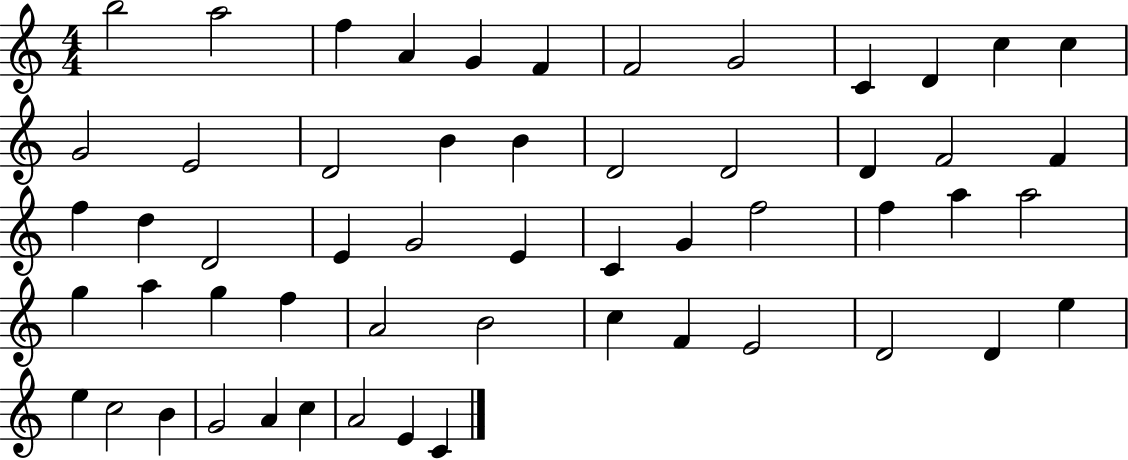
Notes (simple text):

B5/h A5/h F5/q A4/q G4/q F4/q F4/h G4/h C4/q D4/q C5/q C5/q G4/h E4/h D4/h B4/q B4/q D4/h D4/h D4/q F4/h F4/q F5/q D5/q D4/h E4/q G4/h E4/q C4/q G4/q F5/h F5/q A5/q A5/h G5/q A5/q G5/q F5/q A4/h B4/h C5/q F4/q E4/h D4/h D4/q E5/q E5/q C5/h B4/q G4/h A4/q C5/q A4/h E4/q C4/q